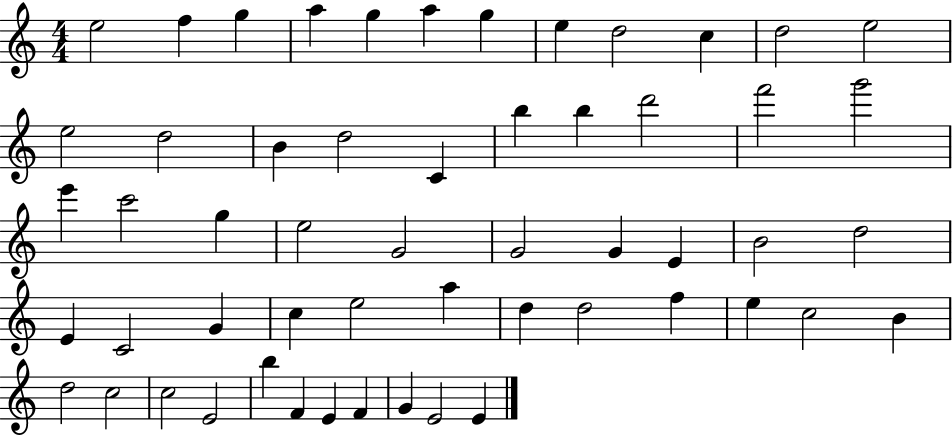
E5/h F5/q G5/q A5/q G5/q A5/q G5/q E5/q D5/h C5/q D5/h E5/h E5/h D5/h B4/q D5/h C4/q B5/q B5/q D6/h F6/h G6/h E6/q C6/h G5/q E5/h G4/h G4/h G4/q E4/q B4/h D5/h E4/q C4/h G4/q C5/q E5/h A5/q D5/q D5/h F5/q E5/q C5/h B4/q D5/h C5/h C5/h E4/h B5/q F4/q E4/q F4/q G4/q E4/h E4/q